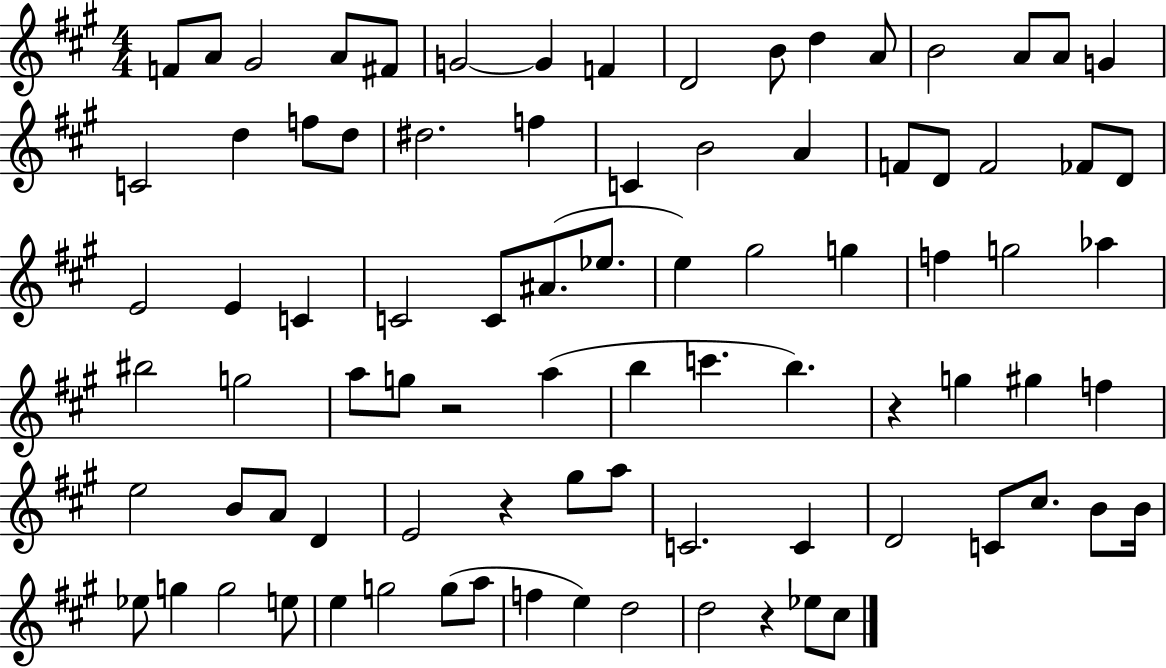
F4/e A4/e G#4/h A4/e F#4/e G4/h G4/q F4/q D4/h B4/e D5/q A4/e B4/h A4/e A4/e G4/q C4/h D5/q F5/e D5/e D#5/h. F5/q C4/q B4/h A4/q F4/e D4/e F4/h Fb4/e D4/e E4/h E4/q C4/q C4/h C4/e A#4/e. Eb5/e. E5/q G#5/h G5/q F5/q G5/h Ab5/q B#5/h G5/h A5/e G5/e R/h A5/q B5/q C6/q. B5/q. R/q G5/q G#5/q F5/q E5/h B4/e A4/e D4/q E4/h R/q G#5/e A5/e C4/h. C4/q D4/h C4/e C#5/e. B4/e B4/s Eb5/e G5/q G5/h E5/e E5/q G5/h G5/e A5/e F5/q E5/q D5/h D5/h R/q Eb5/e C#5/e